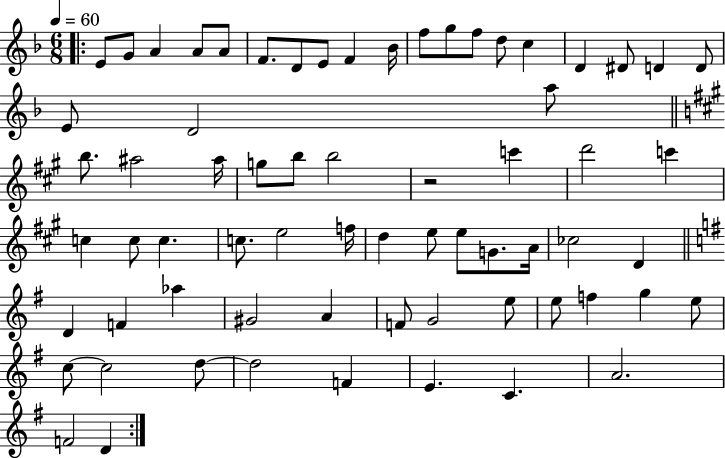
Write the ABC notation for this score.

X:1
T:
M:6/8
L:1/8
Q:1/4=60
K:F
|: E G A2 A A | F3/2 D E F2 B/2 | f g f d c2 | D2 ^D =D2 =D |
E D4 a ||
K:A
b3/2 ^a4 ^a/2 | =g b b4 | z4 =c'2 | d'4 =c'2 |
=c2 =c =c3 | =c3/2 e4 =f/2 | d2 e e =G3/2 A/2 | _c4 D2 ||
K:G
D2 =F2 _a2 | ^G4 A2 | =F G4 e | e =f2 g2 e |
c- c4 d- | d4 =F2 | E3 C3 | A6 |
=F4 D2 :|